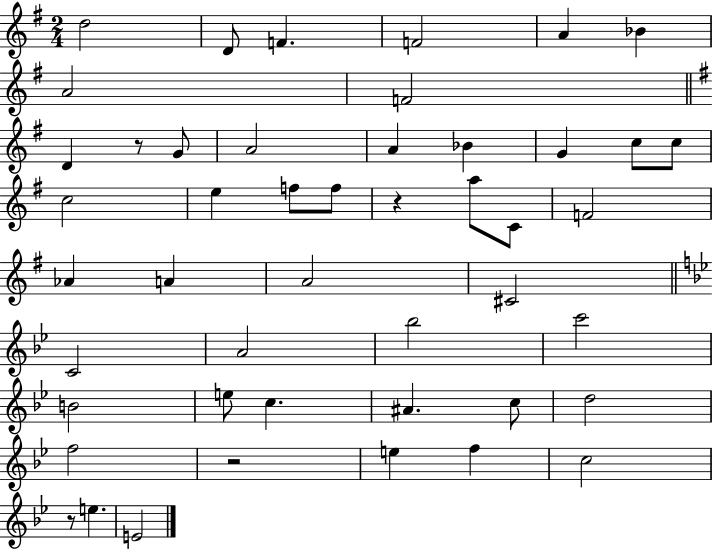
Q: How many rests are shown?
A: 4